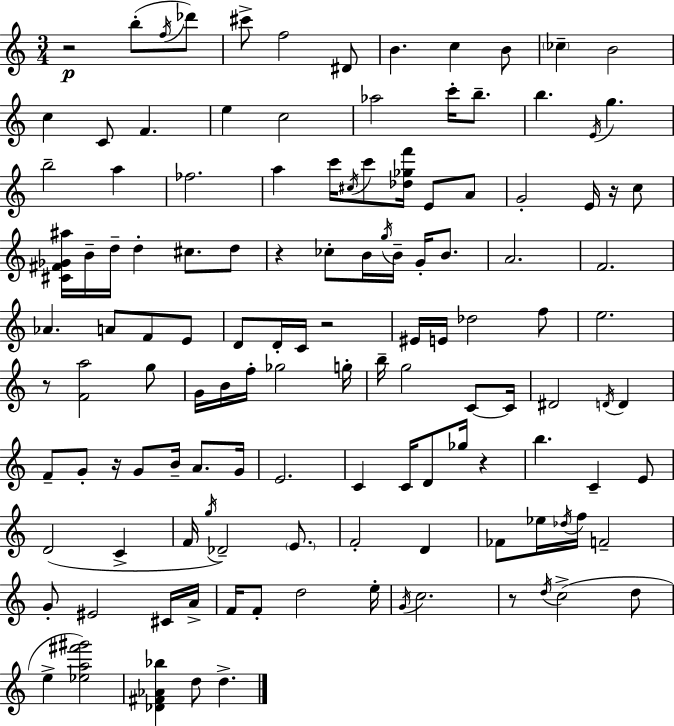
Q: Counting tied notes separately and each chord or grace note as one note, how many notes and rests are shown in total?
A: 128